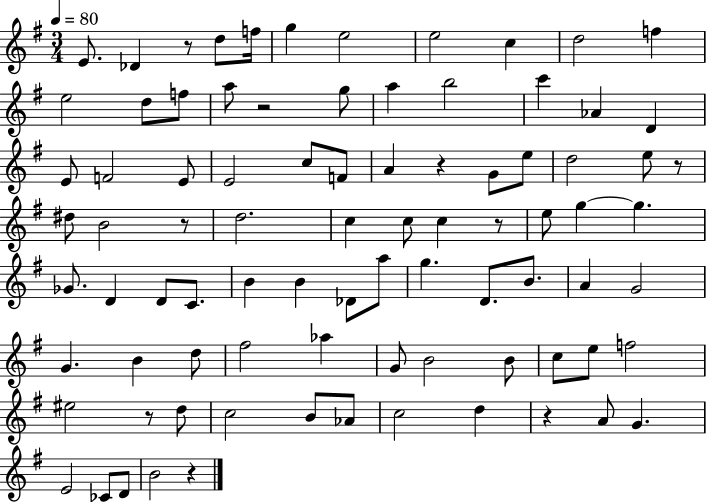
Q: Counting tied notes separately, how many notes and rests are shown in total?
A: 86